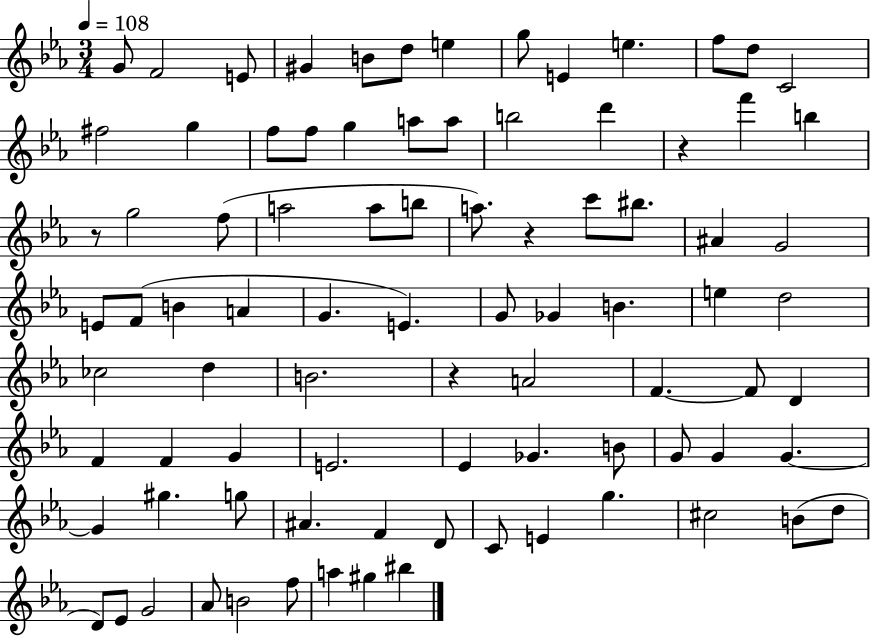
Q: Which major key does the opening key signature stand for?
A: Eb major